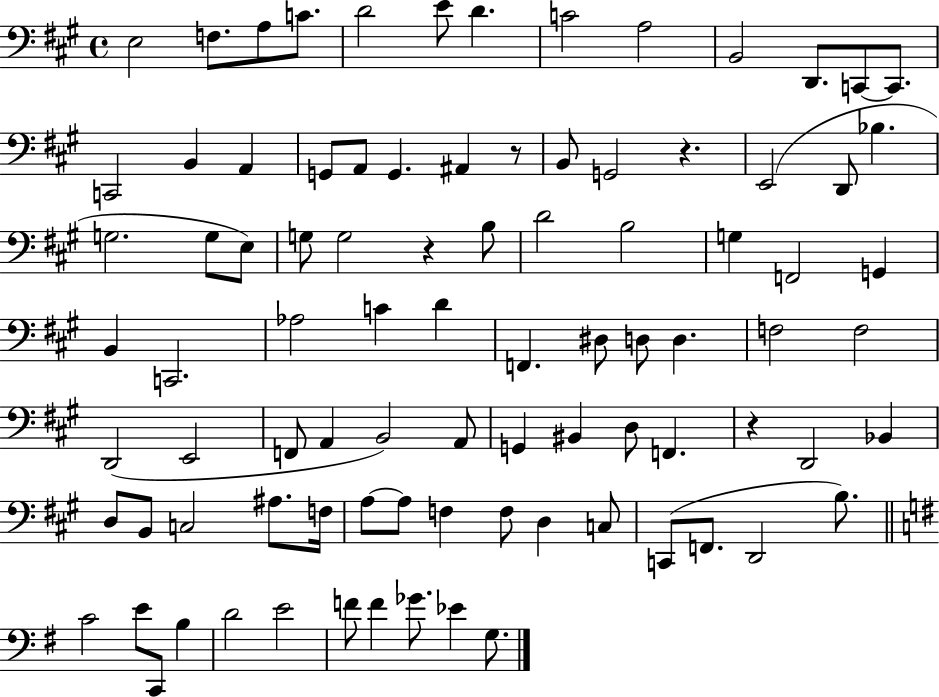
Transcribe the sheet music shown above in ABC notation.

X:1
T:
M:C
L:1/8
K:A clef=bass
E,4 =F,3/2 A, =C3/2 | D4 E D3 | =C4 A,4 | B,,4 D,,3/2 =C,,- =C,,3/2 |
=C,,4 B,,2 A,,2 | =G,, A,, =G,,3 ^A,,2 z | B,, =G,,4 z3 | (E,,4 D,, _B,3 |
=G,6 =G, E,) | =G, =G,4 z2 B, | D4 B,4 | =G,2 =F,,4 =G,,2 |
B,,2 =C,,6 | _A,4 =C2 D2 | =F,,3 ^D, =D, =D,3 | =F,4 =F,4 |
(D,,4 E,,4 | =F,, A,,2 B,,4) A,, | =G,,2 ^B,,2 D, =F,,3 | z2 D,,4 _B,,2 |
D, B,, =C,4 ^A,3/2 =F,/2 | A,- A, =F,2 =F, D,2 =C, | (=C,, =F,,3/2 D,,4 B,3/2) ||
K:Em clef=bass
C4 E C,, B,2 | D4 E4 | =F =F2 _G3/2 _E2 =G,3/2 |]